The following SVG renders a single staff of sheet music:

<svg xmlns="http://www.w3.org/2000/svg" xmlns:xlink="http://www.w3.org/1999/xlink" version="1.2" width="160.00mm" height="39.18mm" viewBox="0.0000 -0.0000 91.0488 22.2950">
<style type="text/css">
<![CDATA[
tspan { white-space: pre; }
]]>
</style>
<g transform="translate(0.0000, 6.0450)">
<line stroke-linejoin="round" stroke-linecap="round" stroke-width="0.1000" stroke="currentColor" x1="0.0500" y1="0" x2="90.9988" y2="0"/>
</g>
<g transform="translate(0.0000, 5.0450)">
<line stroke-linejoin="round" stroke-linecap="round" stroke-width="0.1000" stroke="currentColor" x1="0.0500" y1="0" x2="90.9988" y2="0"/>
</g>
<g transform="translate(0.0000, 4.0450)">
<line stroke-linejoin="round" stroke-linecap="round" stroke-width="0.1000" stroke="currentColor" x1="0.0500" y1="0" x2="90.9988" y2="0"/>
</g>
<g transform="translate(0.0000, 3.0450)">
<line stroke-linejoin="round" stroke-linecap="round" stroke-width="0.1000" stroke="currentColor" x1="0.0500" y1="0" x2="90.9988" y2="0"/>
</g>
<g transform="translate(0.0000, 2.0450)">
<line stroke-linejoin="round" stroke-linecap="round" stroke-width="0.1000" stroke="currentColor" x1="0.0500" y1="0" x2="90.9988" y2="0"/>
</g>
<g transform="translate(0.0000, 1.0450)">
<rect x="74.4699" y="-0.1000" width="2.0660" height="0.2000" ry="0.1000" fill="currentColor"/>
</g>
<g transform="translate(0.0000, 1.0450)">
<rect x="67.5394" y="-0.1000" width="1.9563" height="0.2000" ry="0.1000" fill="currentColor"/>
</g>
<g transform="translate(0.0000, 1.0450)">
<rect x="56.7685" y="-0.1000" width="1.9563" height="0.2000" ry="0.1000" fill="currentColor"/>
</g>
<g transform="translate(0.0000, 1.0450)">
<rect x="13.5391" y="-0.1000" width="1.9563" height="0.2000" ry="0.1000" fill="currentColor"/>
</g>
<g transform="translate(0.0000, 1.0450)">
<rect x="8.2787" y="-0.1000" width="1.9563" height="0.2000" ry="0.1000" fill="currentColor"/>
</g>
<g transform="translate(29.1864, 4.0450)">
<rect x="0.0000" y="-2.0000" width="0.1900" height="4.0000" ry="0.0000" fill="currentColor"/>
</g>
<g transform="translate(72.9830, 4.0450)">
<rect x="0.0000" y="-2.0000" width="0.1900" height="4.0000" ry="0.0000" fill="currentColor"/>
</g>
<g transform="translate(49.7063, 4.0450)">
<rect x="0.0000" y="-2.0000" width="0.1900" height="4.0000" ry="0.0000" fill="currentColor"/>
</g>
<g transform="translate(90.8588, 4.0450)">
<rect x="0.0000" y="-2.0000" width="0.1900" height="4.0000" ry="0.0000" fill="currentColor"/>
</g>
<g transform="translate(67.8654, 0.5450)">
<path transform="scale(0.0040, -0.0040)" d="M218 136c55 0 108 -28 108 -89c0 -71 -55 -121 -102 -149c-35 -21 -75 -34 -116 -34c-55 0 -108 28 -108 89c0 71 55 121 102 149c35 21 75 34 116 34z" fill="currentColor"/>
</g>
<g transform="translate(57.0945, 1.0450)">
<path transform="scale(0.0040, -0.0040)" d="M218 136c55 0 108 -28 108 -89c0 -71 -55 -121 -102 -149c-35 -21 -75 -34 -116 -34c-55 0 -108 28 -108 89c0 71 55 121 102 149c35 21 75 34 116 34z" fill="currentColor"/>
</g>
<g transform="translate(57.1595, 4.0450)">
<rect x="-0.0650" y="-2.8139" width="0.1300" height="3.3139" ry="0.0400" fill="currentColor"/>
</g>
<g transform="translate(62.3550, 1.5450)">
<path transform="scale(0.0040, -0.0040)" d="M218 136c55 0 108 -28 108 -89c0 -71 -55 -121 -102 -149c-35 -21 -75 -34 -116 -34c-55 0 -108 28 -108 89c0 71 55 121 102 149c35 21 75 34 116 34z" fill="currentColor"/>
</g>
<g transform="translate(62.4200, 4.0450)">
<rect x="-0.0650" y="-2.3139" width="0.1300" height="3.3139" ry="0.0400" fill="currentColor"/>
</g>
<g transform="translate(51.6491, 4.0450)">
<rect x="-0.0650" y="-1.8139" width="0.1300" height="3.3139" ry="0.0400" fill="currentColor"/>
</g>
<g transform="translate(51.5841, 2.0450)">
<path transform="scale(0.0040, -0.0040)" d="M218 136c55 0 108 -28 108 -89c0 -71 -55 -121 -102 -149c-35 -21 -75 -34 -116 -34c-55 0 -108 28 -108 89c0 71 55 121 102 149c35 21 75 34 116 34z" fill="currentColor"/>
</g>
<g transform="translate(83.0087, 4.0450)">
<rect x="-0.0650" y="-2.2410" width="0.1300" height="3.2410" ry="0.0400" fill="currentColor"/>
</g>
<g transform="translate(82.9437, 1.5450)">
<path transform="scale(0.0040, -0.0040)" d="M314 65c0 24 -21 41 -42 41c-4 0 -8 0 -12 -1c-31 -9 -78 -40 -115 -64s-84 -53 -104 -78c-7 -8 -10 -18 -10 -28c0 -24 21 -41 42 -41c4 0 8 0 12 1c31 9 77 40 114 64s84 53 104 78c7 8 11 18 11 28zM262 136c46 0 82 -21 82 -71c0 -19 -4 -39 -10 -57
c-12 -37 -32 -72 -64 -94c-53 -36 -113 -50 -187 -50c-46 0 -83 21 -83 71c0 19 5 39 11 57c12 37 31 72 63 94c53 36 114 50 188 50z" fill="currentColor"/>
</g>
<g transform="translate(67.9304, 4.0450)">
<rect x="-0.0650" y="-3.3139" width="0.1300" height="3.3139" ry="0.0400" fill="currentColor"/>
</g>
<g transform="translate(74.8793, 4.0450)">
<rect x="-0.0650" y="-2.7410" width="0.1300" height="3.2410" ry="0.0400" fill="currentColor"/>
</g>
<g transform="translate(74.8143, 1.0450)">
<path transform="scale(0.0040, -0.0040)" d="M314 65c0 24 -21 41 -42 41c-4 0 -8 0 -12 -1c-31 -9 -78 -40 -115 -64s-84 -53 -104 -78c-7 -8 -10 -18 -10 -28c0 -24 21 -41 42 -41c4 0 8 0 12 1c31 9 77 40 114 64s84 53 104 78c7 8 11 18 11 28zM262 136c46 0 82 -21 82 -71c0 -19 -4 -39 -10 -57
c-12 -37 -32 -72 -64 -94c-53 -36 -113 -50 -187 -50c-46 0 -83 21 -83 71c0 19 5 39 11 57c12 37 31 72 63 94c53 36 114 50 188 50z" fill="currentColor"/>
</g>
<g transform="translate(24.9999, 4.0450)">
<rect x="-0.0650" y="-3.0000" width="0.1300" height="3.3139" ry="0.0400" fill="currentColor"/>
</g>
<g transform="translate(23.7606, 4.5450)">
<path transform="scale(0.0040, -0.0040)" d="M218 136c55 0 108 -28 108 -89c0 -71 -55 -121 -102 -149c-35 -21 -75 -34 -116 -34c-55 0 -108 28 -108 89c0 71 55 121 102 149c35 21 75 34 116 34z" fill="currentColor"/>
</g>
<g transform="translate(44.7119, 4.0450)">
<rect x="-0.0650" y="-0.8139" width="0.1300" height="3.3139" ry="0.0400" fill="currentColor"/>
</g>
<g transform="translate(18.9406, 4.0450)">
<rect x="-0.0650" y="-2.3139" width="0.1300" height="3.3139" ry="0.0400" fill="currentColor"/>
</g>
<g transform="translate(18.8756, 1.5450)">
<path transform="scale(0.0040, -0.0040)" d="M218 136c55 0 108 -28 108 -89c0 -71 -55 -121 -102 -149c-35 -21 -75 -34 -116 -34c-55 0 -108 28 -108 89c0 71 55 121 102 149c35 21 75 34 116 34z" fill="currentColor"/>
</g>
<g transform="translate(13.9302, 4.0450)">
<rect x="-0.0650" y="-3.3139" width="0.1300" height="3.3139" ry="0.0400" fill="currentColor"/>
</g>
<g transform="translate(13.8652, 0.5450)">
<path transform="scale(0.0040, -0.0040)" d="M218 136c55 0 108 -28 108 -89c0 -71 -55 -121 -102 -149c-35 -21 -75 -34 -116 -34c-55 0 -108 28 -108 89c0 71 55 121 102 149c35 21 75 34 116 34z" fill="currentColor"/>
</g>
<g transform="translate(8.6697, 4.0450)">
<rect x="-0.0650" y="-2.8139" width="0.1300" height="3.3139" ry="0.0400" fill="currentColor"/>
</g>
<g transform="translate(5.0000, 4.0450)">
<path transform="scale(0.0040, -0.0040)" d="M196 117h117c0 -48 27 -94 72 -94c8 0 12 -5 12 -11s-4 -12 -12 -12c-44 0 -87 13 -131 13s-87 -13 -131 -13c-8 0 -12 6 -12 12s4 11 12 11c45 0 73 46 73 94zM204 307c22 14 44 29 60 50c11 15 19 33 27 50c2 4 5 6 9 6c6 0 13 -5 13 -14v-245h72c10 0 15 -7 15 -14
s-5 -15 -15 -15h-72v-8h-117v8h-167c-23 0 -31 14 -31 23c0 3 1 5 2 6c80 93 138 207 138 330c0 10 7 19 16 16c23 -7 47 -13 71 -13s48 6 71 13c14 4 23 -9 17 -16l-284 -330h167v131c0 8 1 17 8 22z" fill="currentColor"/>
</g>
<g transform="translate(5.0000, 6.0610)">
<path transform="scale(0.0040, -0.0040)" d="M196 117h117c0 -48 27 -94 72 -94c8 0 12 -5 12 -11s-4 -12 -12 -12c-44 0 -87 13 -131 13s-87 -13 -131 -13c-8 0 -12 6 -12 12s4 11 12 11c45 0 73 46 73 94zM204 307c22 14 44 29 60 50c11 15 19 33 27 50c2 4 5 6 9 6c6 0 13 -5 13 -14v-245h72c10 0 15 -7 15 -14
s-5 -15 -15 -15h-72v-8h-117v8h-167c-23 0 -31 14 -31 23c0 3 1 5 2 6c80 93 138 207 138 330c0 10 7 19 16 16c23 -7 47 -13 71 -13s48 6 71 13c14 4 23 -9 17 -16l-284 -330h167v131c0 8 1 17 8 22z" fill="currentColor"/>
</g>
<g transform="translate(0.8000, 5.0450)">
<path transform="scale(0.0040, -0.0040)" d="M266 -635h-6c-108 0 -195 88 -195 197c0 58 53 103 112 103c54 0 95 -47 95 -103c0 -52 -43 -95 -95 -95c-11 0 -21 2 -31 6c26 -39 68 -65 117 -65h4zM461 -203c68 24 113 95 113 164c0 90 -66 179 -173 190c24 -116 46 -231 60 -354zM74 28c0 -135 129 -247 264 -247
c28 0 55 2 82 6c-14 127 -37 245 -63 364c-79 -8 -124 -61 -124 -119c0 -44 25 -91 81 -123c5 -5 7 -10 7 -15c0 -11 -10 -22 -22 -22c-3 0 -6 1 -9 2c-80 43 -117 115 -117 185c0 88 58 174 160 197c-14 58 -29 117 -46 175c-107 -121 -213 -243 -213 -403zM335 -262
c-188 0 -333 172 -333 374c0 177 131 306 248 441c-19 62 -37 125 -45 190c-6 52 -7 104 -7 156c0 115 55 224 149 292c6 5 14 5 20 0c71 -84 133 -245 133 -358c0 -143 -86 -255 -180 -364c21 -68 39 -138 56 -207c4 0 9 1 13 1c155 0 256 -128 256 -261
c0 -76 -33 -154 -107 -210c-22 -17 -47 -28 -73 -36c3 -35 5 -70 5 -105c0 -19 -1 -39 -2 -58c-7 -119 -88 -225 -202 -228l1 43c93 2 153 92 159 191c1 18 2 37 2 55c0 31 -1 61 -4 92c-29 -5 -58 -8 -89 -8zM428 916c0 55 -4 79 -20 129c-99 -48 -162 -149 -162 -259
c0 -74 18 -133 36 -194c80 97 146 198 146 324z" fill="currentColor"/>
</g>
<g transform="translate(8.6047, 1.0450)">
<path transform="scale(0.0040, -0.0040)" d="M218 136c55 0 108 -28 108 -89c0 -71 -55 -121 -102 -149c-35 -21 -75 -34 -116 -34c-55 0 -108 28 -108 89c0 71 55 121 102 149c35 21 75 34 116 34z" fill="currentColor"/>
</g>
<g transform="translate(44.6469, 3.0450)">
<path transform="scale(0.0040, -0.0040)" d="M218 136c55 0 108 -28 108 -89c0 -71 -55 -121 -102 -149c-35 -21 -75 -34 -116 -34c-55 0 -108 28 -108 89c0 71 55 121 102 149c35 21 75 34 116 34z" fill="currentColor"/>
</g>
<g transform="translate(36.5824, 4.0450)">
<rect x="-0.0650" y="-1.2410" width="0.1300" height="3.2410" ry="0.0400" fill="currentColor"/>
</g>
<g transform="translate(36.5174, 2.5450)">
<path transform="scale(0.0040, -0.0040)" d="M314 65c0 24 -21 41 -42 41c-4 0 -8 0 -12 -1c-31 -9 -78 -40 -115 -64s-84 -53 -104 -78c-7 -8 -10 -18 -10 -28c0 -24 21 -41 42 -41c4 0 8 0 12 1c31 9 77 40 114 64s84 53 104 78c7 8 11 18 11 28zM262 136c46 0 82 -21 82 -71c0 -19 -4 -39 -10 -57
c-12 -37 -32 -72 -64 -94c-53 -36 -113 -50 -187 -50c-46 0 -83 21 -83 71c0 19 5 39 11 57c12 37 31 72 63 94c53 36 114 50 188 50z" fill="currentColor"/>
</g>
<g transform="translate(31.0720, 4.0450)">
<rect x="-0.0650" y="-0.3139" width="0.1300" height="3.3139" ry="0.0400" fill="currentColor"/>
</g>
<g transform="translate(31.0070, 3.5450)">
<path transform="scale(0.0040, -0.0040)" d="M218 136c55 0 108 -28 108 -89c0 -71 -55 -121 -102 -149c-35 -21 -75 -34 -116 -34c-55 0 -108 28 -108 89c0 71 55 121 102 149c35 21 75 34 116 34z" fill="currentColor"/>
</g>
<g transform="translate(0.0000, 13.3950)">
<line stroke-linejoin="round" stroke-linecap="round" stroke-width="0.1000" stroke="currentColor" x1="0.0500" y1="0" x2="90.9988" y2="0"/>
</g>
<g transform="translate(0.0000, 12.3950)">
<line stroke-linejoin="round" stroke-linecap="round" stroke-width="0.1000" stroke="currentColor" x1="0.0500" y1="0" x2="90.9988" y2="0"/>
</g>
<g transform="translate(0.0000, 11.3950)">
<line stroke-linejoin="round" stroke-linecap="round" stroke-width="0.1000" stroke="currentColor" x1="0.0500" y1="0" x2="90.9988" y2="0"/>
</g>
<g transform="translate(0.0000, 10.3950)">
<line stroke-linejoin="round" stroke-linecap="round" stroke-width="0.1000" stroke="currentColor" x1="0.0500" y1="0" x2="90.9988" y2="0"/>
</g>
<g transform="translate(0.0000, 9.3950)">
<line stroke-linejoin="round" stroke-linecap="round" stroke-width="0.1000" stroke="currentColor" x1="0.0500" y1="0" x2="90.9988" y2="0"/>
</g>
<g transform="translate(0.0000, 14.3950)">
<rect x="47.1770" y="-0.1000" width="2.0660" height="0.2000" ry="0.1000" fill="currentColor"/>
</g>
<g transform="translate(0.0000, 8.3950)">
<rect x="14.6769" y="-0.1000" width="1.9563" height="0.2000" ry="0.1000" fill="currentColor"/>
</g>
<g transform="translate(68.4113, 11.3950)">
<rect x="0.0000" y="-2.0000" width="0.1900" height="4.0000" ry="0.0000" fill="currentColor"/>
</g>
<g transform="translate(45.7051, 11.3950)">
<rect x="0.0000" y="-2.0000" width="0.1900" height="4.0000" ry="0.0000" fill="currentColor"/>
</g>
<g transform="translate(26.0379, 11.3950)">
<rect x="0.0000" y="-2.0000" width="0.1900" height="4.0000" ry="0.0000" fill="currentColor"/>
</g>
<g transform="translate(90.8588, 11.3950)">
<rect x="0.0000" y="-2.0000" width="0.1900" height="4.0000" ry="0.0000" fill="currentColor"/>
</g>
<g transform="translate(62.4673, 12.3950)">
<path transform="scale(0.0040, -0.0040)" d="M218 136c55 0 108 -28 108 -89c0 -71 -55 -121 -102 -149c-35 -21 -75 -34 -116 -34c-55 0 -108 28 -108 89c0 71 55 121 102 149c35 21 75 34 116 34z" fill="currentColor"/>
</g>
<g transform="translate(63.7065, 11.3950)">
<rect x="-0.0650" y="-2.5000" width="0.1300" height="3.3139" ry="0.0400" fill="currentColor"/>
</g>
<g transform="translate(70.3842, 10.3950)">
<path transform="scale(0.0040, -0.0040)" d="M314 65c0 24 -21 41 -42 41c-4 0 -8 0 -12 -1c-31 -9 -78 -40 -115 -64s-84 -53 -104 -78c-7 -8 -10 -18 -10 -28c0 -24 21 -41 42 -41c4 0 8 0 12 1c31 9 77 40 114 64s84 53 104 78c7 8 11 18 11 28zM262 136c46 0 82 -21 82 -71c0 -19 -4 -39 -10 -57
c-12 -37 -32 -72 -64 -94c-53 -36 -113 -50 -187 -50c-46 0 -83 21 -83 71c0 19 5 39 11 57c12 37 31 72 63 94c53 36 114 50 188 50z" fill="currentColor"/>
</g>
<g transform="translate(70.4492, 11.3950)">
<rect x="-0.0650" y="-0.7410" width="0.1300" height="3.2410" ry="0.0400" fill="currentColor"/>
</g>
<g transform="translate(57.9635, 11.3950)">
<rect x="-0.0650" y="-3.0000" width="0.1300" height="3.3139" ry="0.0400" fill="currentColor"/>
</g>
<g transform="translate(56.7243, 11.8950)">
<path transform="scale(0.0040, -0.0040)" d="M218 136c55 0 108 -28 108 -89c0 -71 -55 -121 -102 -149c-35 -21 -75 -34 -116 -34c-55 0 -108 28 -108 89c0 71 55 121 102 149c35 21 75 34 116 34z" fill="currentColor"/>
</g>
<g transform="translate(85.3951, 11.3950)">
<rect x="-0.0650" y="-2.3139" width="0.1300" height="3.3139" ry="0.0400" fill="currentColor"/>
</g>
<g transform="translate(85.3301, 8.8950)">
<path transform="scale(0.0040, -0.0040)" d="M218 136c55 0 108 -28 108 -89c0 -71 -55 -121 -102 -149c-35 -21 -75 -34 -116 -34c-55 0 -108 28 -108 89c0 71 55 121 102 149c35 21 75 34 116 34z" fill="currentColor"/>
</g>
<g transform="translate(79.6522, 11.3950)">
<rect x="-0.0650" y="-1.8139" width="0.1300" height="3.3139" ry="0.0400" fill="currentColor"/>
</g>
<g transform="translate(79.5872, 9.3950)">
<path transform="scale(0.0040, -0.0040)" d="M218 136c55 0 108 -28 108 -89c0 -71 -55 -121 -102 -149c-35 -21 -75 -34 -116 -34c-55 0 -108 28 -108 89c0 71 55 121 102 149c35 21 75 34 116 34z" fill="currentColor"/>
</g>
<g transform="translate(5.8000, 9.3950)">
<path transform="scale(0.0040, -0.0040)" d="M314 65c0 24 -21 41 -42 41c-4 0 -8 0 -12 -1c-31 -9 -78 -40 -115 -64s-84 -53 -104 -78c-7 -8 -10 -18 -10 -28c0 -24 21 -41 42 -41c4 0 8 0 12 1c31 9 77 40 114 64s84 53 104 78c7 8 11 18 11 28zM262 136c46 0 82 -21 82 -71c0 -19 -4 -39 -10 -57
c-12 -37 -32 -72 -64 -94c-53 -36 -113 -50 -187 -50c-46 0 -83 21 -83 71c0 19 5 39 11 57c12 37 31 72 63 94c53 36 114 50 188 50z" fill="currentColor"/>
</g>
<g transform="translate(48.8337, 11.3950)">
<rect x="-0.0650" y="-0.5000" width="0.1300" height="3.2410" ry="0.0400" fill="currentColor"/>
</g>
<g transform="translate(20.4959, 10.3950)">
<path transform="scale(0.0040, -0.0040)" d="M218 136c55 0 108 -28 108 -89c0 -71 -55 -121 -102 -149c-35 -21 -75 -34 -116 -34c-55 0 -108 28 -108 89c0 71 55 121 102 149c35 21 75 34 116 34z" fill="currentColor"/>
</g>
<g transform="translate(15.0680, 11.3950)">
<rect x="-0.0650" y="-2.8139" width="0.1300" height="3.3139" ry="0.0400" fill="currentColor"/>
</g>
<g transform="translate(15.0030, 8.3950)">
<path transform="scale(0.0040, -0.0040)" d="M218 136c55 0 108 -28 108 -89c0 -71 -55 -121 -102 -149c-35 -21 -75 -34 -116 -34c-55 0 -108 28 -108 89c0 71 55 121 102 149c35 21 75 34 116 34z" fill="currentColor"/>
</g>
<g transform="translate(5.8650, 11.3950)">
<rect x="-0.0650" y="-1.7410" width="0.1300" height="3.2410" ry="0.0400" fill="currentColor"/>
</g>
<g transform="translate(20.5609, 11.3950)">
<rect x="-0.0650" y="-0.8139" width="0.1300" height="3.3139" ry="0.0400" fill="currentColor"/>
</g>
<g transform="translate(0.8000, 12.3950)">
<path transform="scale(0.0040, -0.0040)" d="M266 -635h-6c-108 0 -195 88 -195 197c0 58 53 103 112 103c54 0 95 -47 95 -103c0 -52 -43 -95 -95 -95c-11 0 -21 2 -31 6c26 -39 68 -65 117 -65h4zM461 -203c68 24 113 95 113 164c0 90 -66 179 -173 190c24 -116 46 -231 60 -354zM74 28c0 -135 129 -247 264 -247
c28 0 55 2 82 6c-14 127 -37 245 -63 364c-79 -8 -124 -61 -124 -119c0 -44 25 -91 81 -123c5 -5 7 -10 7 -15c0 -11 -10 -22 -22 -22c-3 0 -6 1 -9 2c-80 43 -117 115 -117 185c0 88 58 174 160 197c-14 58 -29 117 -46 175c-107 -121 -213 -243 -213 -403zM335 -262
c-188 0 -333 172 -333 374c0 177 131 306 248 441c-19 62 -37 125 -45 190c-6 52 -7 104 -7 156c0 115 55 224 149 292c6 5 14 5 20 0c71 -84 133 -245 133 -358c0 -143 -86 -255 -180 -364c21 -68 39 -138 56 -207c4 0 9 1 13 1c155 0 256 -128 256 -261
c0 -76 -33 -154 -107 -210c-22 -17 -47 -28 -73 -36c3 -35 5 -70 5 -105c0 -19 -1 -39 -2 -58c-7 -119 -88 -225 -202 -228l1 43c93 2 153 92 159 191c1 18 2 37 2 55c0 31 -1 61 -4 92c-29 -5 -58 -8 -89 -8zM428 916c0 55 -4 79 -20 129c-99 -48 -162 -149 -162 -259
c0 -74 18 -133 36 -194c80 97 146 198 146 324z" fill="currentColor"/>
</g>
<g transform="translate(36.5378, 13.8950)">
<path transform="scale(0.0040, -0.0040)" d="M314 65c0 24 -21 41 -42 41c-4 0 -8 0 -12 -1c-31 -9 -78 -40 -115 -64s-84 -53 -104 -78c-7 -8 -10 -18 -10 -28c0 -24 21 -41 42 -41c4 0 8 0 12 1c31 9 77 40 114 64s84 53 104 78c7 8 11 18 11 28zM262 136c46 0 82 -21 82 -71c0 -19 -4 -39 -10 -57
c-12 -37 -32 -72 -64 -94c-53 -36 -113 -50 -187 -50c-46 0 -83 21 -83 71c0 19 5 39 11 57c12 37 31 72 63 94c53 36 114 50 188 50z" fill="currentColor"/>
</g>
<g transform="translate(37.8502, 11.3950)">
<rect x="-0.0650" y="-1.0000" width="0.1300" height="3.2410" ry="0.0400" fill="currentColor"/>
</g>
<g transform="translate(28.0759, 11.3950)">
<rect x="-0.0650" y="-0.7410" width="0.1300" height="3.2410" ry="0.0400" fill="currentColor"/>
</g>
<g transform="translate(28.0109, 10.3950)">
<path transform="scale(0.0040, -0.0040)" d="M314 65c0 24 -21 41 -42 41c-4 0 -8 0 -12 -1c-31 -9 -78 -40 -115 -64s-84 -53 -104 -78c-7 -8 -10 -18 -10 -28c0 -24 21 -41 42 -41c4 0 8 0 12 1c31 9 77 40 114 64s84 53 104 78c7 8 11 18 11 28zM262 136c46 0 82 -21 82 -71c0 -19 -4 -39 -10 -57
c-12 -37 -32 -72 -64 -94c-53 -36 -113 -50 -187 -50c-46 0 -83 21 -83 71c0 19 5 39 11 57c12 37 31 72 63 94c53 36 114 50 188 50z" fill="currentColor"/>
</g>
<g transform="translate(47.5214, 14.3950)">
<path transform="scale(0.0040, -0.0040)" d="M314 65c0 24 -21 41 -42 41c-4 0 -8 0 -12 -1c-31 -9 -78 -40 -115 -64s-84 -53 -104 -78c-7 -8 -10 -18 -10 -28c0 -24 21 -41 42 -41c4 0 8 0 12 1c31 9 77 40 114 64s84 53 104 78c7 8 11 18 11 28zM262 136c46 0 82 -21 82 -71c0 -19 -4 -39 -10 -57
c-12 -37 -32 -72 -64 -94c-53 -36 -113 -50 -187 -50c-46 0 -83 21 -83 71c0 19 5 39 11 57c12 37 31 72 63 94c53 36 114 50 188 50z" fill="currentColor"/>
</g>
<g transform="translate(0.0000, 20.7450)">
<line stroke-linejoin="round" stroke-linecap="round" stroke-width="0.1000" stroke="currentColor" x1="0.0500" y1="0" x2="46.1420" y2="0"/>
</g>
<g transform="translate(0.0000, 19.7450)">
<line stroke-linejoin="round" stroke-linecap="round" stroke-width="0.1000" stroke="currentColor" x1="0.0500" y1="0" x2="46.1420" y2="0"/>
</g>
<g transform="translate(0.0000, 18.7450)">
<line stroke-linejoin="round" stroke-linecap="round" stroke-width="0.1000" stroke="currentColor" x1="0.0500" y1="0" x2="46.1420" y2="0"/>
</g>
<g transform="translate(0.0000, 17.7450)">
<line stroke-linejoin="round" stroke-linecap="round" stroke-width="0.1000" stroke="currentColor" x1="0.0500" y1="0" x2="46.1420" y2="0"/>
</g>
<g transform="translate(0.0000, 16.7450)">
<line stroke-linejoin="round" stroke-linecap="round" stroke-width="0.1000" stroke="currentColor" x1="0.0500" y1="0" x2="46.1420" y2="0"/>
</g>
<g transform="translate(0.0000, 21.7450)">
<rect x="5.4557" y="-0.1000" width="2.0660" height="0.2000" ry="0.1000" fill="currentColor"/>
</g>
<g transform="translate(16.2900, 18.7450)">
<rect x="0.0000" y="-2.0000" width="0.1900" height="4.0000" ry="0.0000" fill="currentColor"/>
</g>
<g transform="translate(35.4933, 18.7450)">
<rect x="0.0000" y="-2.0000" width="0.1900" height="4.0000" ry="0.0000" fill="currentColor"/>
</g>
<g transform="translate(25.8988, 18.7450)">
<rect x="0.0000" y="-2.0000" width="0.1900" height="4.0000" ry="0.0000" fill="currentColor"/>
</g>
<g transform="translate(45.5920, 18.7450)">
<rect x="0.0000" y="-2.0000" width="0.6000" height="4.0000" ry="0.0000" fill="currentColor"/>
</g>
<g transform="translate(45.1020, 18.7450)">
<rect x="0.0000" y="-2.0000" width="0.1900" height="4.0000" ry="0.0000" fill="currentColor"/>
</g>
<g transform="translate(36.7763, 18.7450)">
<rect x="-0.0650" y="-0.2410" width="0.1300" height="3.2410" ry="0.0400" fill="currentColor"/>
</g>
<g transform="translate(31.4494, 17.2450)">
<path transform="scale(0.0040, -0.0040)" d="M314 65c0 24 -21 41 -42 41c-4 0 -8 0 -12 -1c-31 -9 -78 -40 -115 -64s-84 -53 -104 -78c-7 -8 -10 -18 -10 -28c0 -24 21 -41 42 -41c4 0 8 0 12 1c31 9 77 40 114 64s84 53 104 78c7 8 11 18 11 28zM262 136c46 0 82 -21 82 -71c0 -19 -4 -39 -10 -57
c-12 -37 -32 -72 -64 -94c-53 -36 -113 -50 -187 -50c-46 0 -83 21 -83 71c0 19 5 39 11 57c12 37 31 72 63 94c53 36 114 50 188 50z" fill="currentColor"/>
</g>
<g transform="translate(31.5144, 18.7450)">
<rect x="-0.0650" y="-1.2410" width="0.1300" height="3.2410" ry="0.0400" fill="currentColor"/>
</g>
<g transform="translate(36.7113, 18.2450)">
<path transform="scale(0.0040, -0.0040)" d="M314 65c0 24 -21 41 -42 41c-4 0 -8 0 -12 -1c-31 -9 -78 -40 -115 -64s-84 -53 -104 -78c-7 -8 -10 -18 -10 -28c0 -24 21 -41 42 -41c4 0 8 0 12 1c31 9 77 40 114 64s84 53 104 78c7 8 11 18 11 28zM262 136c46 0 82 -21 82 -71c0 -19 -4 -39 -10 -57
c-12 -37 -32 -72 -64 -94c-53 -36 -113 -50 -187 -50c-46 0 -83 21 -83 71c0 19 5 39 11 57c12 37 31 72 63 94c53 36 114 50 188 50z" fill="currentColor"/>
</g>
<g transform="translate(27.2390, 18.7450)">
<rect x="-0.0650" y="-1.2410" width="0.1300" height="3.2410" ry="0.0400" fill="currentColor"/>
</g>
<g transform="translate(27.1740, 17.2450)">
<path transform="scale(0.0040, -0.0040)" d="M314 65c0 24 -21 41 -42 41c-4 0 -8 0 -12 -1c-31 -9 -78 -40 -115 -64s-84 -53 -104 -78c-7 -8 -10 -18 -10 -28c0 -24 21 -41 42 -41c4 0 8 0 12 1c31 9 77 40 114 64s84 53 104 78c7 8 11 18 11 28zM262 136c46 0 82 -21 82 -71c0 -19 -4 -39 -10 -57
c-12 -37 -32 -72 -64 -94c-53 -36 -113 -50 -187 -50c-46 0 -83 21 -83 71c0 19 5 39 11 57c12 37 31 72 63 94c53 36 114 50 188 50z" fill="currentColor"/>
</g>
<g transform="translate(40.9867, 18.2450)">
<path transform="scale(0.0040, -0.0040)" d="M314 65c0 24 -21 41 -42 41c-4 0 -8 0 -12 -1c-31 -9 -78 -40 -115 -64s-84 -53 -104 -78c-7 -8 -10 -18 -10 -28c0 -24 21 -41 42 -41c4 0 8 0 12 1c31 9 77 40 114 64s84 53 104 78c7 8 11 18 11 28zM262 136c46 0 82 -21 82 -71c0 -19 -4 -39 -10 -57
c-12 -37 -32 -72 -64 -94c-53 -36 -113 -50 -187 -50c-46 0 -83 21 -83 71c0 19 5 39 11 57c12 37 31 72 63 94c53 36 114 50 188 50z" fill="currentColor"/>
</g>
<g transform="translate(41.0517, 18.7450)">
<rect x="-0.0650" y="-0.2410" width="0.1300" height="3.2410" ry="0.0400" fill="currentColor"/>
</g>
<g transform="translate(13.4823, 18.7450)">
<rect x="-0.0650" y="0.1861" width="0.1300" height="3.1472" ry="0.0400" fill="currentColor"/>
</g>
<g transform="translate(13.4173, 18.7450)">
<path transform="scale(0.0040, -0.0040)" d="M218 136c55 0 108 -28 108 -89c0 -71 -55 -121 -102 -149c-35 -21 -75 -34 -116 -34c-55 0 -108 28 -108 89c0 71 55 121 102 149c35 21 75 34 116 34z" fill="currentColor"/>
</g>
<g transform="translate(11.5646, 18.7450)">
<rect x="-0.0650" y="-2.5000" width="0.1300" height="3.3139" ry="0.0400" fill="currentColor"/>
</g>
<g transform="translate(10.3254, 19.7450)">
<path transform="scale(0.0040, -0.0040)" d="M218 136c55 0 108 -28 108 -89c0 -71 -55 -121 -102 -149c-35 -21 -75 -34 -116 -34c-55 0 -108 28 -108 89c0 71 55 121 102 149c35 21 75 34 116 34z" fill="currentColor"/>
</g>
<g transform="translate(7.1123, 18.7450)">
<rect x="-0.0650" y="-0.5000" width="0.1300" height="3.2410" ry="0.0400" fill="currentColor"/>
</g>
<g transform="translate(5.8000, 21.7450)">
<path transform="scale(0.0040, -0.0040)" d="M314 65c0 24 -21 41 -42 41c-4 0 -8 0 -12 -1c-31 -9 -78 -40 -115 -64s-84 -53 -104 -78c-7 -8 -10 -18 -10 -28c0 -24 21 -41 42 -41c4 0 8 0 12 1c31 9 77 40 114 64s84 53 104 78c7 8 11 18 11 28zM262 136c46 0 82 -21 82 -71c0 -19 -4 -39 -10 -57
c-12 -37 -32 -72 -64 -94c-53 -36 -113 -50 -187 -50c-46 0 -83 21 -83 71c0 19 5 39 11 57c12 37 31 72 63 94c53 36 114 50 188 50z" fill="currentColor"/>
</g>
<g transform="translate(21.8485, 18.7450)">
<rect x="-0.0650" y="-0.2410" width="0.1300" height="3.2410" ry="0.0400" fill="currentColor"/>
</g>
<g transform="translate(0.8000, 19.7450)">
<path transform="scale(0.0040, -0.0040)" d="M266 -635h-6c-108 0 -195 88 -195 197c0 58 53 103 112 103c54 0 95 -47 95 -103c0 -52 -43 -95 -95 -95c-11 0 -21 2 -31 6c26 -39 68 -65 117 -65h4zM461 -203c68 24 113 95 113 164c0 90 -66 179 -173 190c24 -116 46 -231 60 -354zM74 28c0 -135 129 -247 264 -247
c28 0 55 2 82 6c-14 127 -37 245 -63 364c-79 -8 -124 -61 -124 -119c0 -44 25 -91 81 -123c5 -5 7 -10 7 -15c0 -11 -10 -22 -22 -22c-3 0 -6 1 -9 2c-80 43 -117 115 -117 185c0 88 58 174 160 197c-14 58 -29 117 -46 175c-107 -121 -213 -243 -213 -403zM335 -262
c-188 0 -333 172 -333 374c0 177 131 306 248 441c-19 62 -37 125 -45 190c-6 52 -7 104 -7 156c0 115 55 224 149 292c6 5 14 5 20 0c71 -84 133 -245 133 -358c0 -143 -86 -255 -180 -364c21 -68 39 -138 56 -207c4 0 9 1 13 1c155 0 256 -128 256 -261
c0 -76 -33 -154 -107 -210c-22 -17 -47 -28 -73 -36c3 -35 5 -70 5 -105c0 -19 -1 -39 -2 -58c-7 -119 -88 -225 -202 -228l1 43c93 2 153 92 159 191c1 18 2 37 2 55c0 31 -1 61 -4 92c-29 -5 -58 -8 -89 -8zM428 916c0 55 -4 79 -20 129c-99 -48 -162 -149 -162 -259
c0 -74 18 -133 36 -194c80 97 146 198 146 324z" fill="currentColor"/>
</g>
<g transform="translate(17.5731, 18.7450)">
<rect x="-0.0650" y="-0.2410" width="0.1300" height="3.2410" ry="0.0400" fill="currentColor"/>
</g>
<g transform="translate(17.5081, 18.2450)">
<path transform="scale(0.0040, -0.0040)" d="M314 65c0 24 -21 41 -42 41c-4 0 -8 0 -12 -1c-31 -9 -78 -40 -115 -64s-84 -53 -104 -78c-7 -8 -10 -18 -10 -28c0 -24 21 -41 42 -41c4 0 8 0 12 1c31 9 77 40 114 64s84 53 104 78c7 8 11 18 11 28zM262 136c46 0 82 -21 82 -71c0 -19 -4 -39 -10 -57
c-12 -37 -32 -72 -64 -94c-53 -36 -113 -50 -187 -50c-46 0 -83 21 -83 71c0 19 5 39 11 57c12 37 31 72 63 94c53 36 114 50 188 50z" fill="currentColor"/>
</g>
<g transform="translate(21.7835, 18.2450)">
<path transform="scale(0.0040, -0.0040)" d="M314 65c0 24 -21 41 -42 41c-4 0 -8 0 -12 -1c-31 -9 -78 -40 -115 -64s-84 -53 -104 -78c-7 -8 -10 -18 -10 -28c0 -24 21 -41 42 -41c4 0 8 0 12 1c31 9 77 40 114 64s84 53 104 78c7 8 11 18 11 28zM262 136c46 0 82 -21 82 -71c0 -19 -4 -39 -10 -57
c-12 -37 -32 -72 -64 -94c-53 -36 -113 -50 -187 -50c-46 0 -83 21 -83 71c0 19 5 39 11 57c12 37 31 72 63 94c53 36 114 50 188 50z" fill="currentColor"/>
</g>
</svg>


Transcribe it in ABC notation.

X:1
T:
M:4/4
L:1/8
K:C
a2 b2 g2 A2 | c2 e4 d2 | f2 a2 g2 b2 | a4 g4 |
f4 a2 d2 | d4 D4 | C4 A2 G2 | d4 f2 g2 |
C4 G2 B2 | c4 c4 | e4 e4 | c4 c4 |]